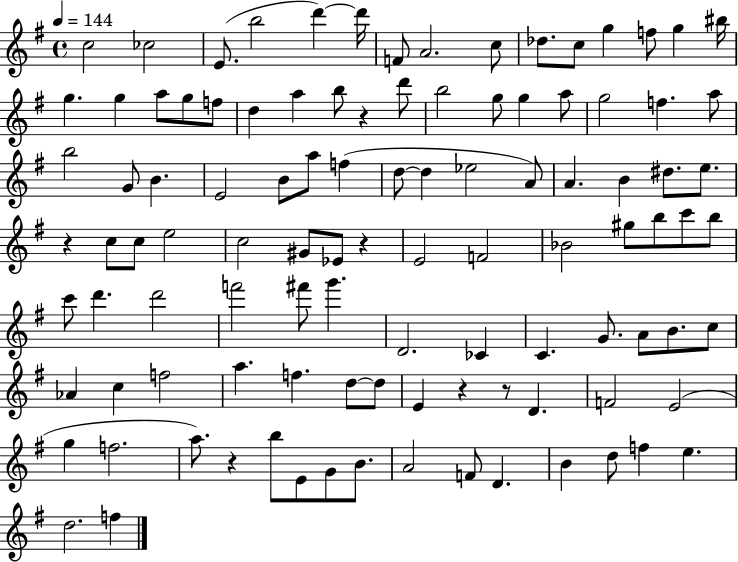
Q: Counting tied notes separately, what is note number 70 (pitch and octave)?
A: A4